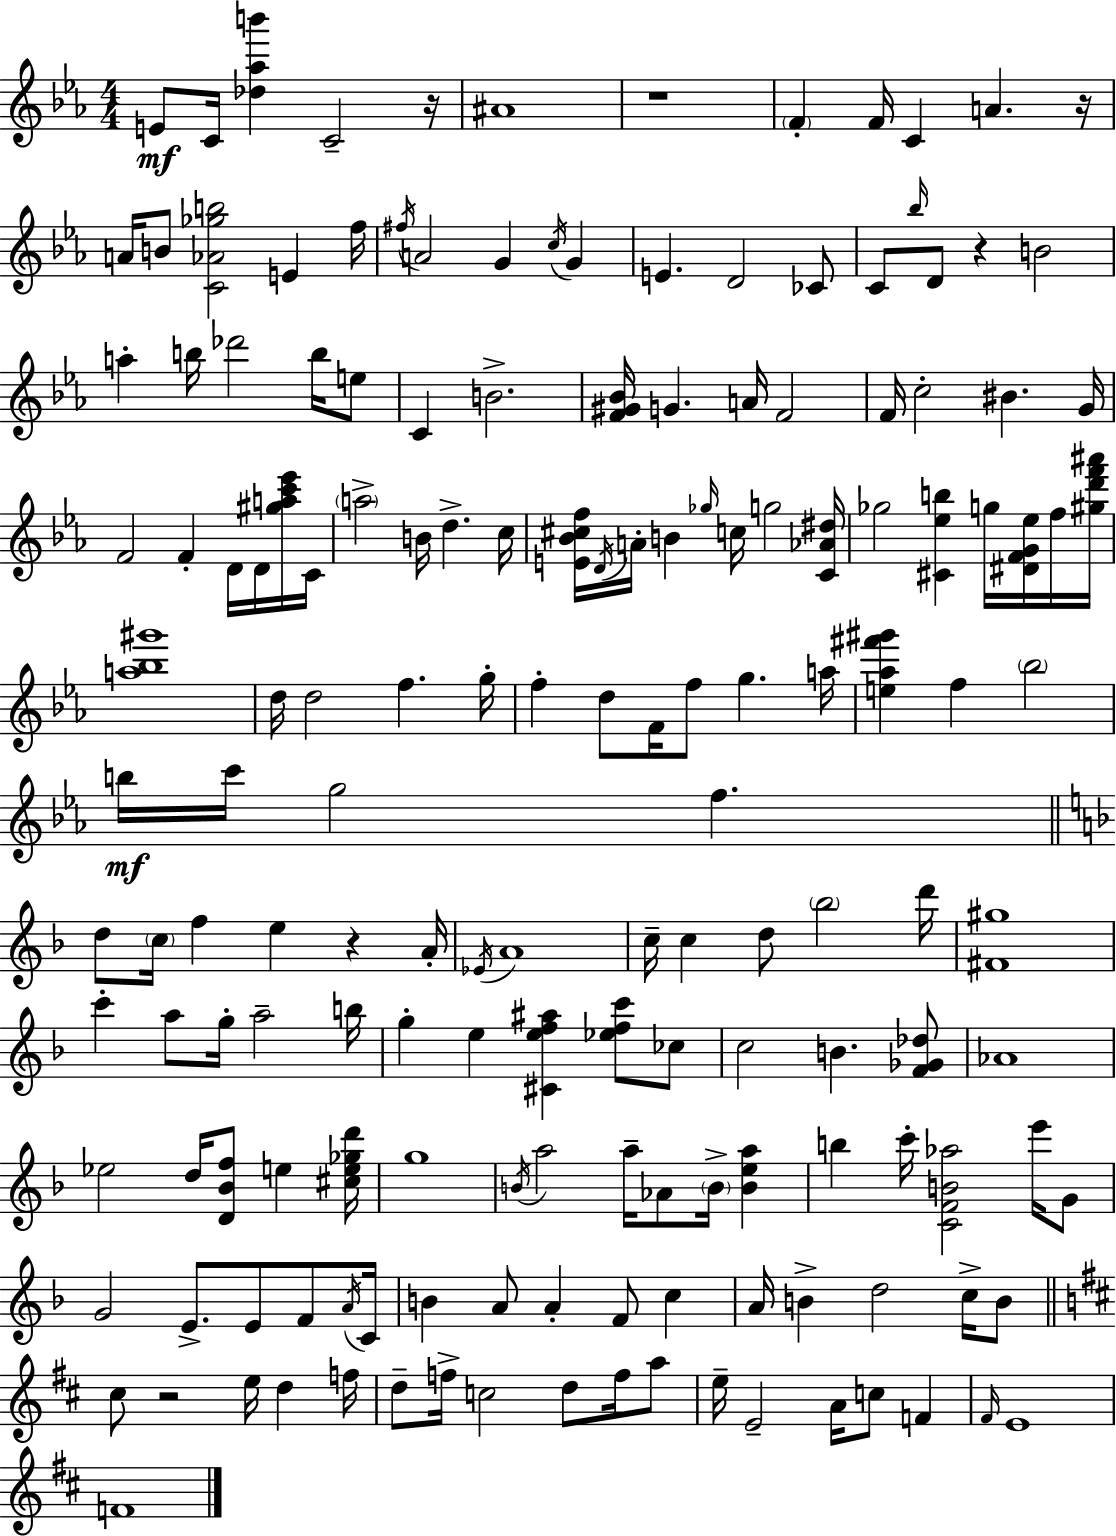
X:1
T:
M:4/4
L:1/8
K:Eb
!mf!=E C/2 [_da=b']2 !tenuto!C4 z/2 | ^A8 | z8 | .F2 F/2 C2 =A3 z/2 |
=A/2 =B [C_A_g=b]4 =E2 f/2 | {/^f/2} =A4 G2 {/c/2} G2 | =E3 D4 _C | C {b/2} D z2 =B4 |
.=a2 =b/2 _d'4 =b/2 =e | C2 !accent!=B6 | [F^GB]/2 =G3 =A/2 F4 | F/2 .c4 ^B3 G/2 |
F4 .F2 D/2 D/2 [^g=ac'e']/2 C/2 | !accent!=a4 =B/2 !accent!d3 c/2 | [=EB^cf]/2 {/D/2} .=A/2 =B2 {_g/2} =c/2 =g4 [=C_A^d]/2 | _g4 [^Ce=b]2 =g/2 [^DF=Ge]/2 f/2 [^g=d'f'^a']/2 |
[=ab^g']8 | d/2 d4 f3 .g/2 | .f2 d F/2 f g3 =a/2 | [=ea^f'^g']2 =f2 b4 |
!mf!=b/2 c'/2 g4 f3 ||
K:Dm
d c/2 f2 e2 z2 .A/2 | {/_E/2} A8 | !tenuto!c/2 c2 d b4 d'/2 | [^F^g]8 |
.c'2 a .g/2 !tenuto!a4 =b/2 | .g2 e2 [^Cef^a]2 [_ef=c'] _c | c4 =B3 [F_G_d] | _A8 |
_e4 d/2 [DBf] =e2 [^c=e_gd']/2 | g8 | {/=B/2} a4 !tenuto!a/2 _A !accent!=B/2 [=Be=a]2 | =b2 .c'/2 [CF=B_a]4 e'/2 G |
G4 !accent!E3/2 E F {/A/2} C/2 | =B2 A .A2 F c2 | A/2 !accent!=B2 d4 !accent!c/2 =B ||
K:D
c z4 e/2 d2 =f/2 | !tenuto!d !accent!=f/2 =c4 d =f/2 a | !tenuto!e/2 !tenuto!E4 A/2 =c =F2 | {F/2} E8 |
=F8 |]